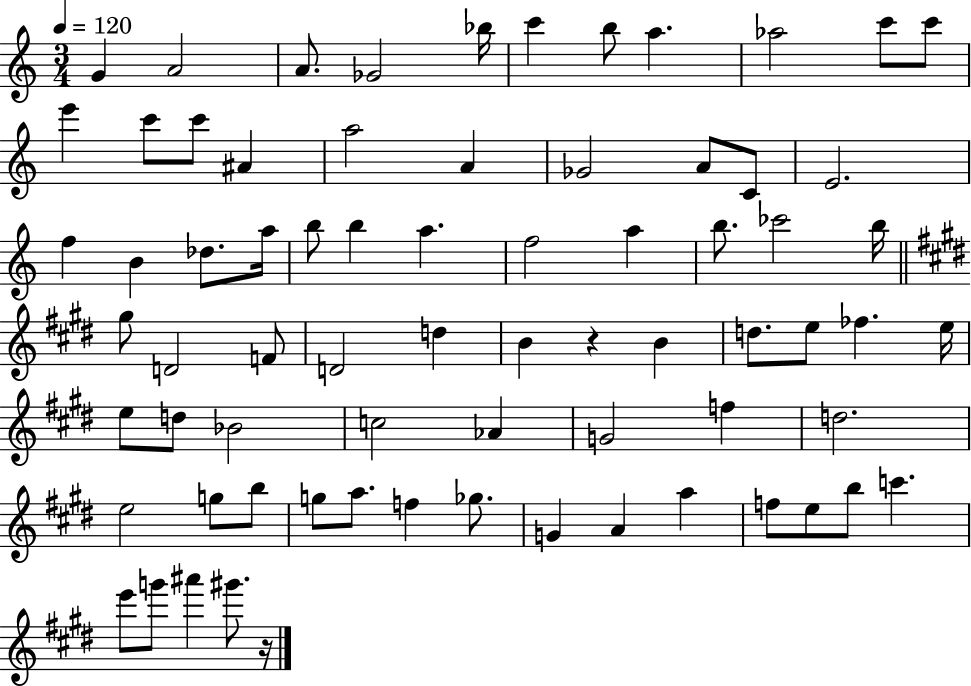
G4/q A4/h A4/e. Gb4/h Bb5/s C6/q B5/e A5/q. Ab5/h C6/e C6/e E6/q C6/e C6/e A#4/q A5/h A4/q Gb4/h A4/e C4/e E4/h. F5/q B4/q Db5/e. A5/s B5/e B5/q A5/q. F5/h A5/q B5/e. Cb6/h B5/s G#5/e D4/h F4/e D4/h D5/q B4/q R/q B4/q D5/e. E5/e Fb5/q. E5/s E5/e D5/e Bb4/h C5/h Ab4/q G4/h F5/q D5/h. E5/h G5/e B5/e G5/e A5/e. F5/q Gb5/e. G4/q A4/q A5/q F5/e E5/e B5/e C6/q. E6/e G6/e A#6/q G#6/e. R/s